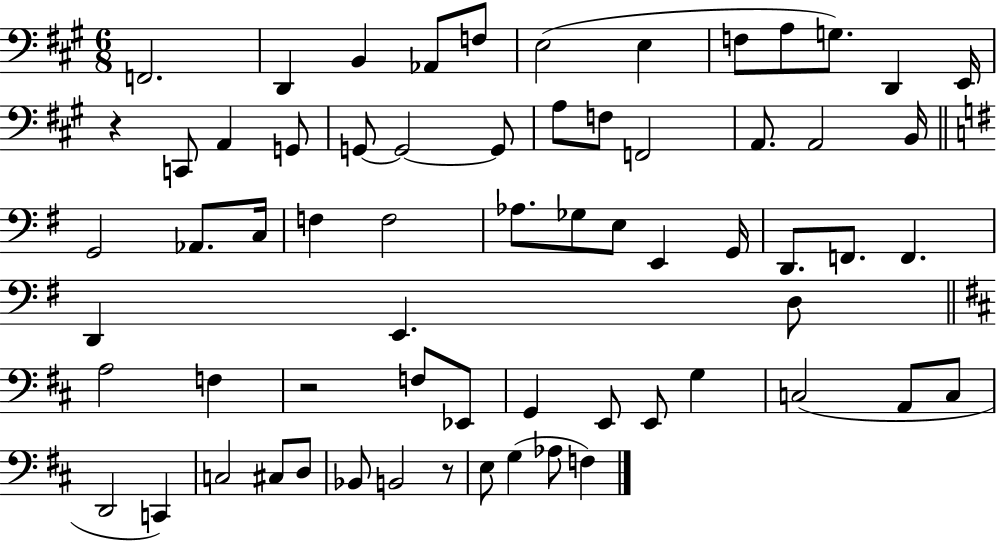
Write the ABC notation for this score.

X:1
T:
M:6/8
L:1/8
K:A clef=bass
=F,,6 | D,,2 B,,2 _A,, =F, | (E,4 E,2 | =F, A, =G,3/2) D,,2 E,,/2 |
z2 =C,, A,,2 =G,, | =G,,- =G,,4- =G,, | A, =F, =F,,4 | A,,3/2 A,,4 B,,/2 ||
K:G clef=bass
G,,4 _A,,3/2 C,/2 | =F,2 =F,4 | _A,3/2 _G, E, E,,2 =G,,/2 | D,,3/2 =F,,3/2 =F,,3 |
D,,2 E,,3 D, ||
K:Bm clef=bass
A,4 =F,2 | z4 =F, _E,, | G,,2 E,, E,, G,2 | (=C,4 A,, =C, |
D,,4 =C,,2) | =C,4 ^C, D, | _B,, =B,,4 z | E, (G,2 _A, =F,2) |]